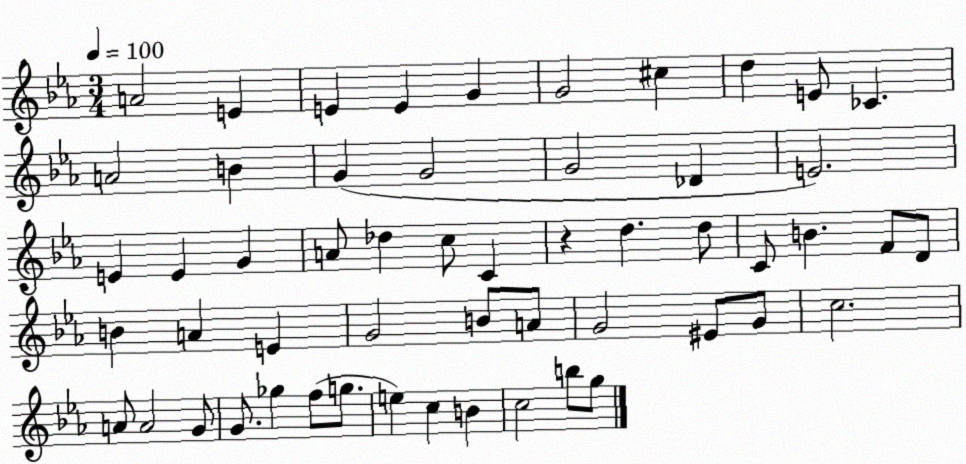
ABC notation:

X:1
T:
M:3/4
L:1/8
Q:1/4=100
K:Eb
=A4 =E2 | =E2 =E2 G2 | G4 ^c2 | d2 =E _C3 |
=A4 =B2 | (G2 G4 | G4 _D2 | =E6) |
=E2 =E2 G2 | =A _d2 c C2 | z2 d3 d | C =B3 F D |
=B2 =A2 =E2 | G4 =B =A | G4 ^E G | c6 |
=A =A4 G | G3/2 _g2 (f =g3/2 | =e2) c2 =B2 | c4 =b g |]